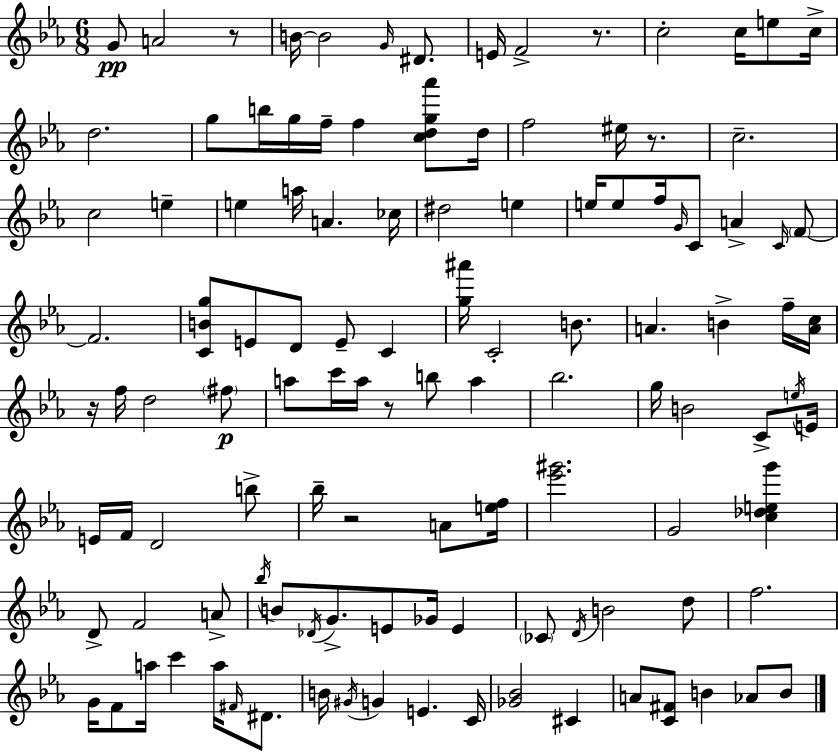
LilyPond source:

{
  \clef treble
  \numericTimeSignature
  \time 6/8
  \key ees \major
  g'8\pp a'2 r8 | b'16~ b'2 \grace { g'16 } dis'8. | e'16 f'2-> r8. | c''2-. c''16 e''8 c''16-> | \break d''2. | g''8 b''16 g''16 f''16-- f''4 <c'' d'' g'' aes'''>8 d''16 | f''2 eis''16 r8. | c''2.-- | \break c''2 e''4-- | e''4 a''16 a'4. ces''16 | dis''2 e''4 | e''16 e''8 f''16 \grace { g'16 } c'8 a'4-> \grace { c'16 } \parenthesize f'8~ | \break f'2. | <c' b' g''>8 e'8 d'8 e'8-- c'4 | <g'' ais'''>16 c'2-. b'8. | a'4. b'4-> f''16-- <a' c''>16 | \break r16 f''16 d''2 \parenthesize fis''8\p | a''8 c'''16 a''16 r8 b''8 a''4 | bes''2. | g''16 b'2 c'8-> \acciaccatura { e''16 } e'16 | \break e'16 f'16 d'2 b''8-> | bes''16-- r2 a'8 <e'' f''>16 | <ees''' gis'''>2. | g'2 <c'' des'' e'' g'''>4 | \break d'8-> f'2 a'8-> | \acciaccatura { bes''16 } b'8 \acciaccatura { des'16 } g'8.-> e'8 ges'16 e'4 | \parenthesize ces'8 \acciaccatura { d'16 } b'2 d''8 | f''2. | \break g'16 f'8 a''16 c'''4 a''16 \grace { fis'16 } dis'8. | b'16 \acciaccatura { gis'16 } g'4 e'4. c'16 | <ges' bes'>2 cis'4 | a'8 <c' fis'>8 b'4 aes'8 b'8 | \break \bar "|."
}